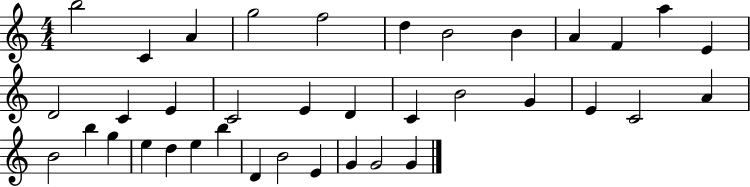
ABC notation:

X:1
T:
M:4/4
L:1/8
K:C
b4 C2 A2 | g4 f4 | d2 B4 B2 | A2 F2 a2 E2 |
D4 C2 E2 | C4 E2 D2 | C2 B4 G2 | E2 C4 A2 |
B4 b2 g2 | e2 d2 e2 b2 | D2 B4 E2 | G2 G4 G2 |]